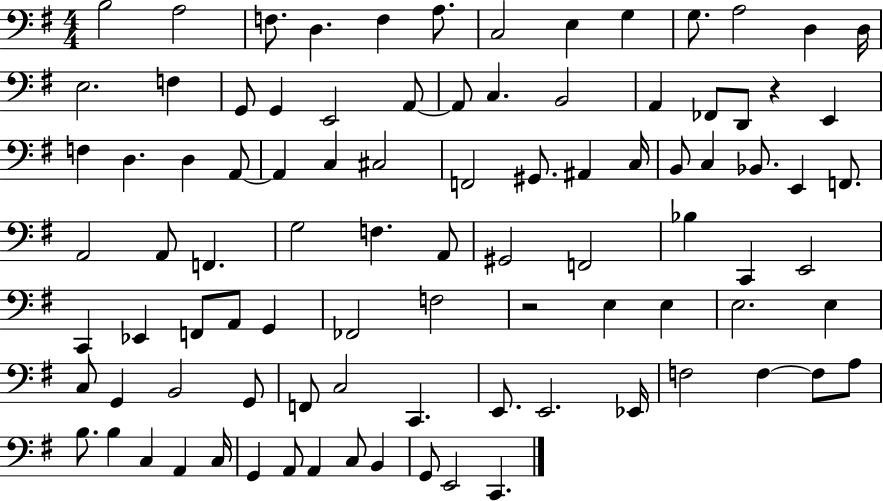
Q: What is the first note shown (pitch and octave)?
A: B3